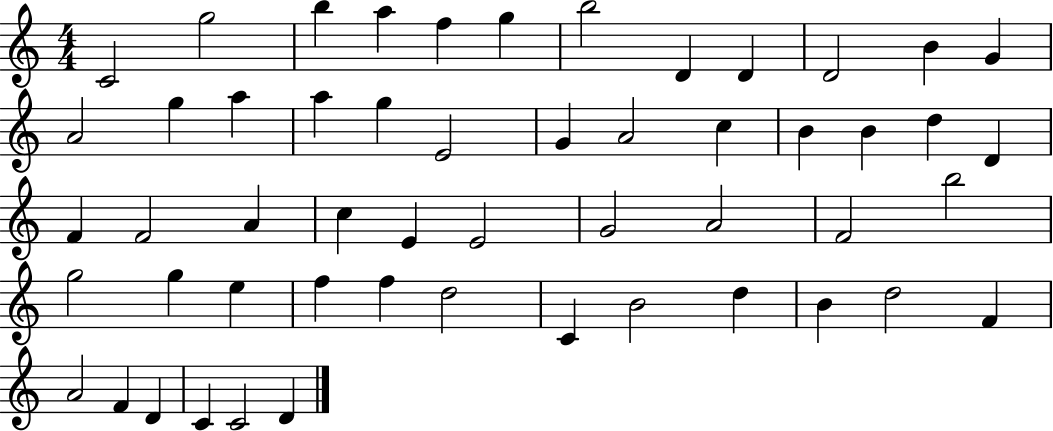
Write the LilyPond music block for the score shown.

{
  \clef treble
  \numericTimeSignature
  \time 4/4
  \key c \major
  c'2 g''2 | b''4 a''4 f''4 g''4 | b''2 d'4 d'4 | d'2 b'4 g'4 | \break a'2 g''4 a''4 | a''4 g''4 e'2 | g'4 a'2 c''4 | b'4 b'4 d''4 d'4 | \break f'4 f'2 a'4 | c''4 e'4 e'2 | g'2 a'2 | f'2 b''2 | \break g''2 g''4 e''4 | f''4 f''4 d''2 | c'4 b'2 d''4 | b'4 d''2 f'4 | \break a'2 f'4 d'4 | c'4 c'2 d'4 | \bar "|."
}